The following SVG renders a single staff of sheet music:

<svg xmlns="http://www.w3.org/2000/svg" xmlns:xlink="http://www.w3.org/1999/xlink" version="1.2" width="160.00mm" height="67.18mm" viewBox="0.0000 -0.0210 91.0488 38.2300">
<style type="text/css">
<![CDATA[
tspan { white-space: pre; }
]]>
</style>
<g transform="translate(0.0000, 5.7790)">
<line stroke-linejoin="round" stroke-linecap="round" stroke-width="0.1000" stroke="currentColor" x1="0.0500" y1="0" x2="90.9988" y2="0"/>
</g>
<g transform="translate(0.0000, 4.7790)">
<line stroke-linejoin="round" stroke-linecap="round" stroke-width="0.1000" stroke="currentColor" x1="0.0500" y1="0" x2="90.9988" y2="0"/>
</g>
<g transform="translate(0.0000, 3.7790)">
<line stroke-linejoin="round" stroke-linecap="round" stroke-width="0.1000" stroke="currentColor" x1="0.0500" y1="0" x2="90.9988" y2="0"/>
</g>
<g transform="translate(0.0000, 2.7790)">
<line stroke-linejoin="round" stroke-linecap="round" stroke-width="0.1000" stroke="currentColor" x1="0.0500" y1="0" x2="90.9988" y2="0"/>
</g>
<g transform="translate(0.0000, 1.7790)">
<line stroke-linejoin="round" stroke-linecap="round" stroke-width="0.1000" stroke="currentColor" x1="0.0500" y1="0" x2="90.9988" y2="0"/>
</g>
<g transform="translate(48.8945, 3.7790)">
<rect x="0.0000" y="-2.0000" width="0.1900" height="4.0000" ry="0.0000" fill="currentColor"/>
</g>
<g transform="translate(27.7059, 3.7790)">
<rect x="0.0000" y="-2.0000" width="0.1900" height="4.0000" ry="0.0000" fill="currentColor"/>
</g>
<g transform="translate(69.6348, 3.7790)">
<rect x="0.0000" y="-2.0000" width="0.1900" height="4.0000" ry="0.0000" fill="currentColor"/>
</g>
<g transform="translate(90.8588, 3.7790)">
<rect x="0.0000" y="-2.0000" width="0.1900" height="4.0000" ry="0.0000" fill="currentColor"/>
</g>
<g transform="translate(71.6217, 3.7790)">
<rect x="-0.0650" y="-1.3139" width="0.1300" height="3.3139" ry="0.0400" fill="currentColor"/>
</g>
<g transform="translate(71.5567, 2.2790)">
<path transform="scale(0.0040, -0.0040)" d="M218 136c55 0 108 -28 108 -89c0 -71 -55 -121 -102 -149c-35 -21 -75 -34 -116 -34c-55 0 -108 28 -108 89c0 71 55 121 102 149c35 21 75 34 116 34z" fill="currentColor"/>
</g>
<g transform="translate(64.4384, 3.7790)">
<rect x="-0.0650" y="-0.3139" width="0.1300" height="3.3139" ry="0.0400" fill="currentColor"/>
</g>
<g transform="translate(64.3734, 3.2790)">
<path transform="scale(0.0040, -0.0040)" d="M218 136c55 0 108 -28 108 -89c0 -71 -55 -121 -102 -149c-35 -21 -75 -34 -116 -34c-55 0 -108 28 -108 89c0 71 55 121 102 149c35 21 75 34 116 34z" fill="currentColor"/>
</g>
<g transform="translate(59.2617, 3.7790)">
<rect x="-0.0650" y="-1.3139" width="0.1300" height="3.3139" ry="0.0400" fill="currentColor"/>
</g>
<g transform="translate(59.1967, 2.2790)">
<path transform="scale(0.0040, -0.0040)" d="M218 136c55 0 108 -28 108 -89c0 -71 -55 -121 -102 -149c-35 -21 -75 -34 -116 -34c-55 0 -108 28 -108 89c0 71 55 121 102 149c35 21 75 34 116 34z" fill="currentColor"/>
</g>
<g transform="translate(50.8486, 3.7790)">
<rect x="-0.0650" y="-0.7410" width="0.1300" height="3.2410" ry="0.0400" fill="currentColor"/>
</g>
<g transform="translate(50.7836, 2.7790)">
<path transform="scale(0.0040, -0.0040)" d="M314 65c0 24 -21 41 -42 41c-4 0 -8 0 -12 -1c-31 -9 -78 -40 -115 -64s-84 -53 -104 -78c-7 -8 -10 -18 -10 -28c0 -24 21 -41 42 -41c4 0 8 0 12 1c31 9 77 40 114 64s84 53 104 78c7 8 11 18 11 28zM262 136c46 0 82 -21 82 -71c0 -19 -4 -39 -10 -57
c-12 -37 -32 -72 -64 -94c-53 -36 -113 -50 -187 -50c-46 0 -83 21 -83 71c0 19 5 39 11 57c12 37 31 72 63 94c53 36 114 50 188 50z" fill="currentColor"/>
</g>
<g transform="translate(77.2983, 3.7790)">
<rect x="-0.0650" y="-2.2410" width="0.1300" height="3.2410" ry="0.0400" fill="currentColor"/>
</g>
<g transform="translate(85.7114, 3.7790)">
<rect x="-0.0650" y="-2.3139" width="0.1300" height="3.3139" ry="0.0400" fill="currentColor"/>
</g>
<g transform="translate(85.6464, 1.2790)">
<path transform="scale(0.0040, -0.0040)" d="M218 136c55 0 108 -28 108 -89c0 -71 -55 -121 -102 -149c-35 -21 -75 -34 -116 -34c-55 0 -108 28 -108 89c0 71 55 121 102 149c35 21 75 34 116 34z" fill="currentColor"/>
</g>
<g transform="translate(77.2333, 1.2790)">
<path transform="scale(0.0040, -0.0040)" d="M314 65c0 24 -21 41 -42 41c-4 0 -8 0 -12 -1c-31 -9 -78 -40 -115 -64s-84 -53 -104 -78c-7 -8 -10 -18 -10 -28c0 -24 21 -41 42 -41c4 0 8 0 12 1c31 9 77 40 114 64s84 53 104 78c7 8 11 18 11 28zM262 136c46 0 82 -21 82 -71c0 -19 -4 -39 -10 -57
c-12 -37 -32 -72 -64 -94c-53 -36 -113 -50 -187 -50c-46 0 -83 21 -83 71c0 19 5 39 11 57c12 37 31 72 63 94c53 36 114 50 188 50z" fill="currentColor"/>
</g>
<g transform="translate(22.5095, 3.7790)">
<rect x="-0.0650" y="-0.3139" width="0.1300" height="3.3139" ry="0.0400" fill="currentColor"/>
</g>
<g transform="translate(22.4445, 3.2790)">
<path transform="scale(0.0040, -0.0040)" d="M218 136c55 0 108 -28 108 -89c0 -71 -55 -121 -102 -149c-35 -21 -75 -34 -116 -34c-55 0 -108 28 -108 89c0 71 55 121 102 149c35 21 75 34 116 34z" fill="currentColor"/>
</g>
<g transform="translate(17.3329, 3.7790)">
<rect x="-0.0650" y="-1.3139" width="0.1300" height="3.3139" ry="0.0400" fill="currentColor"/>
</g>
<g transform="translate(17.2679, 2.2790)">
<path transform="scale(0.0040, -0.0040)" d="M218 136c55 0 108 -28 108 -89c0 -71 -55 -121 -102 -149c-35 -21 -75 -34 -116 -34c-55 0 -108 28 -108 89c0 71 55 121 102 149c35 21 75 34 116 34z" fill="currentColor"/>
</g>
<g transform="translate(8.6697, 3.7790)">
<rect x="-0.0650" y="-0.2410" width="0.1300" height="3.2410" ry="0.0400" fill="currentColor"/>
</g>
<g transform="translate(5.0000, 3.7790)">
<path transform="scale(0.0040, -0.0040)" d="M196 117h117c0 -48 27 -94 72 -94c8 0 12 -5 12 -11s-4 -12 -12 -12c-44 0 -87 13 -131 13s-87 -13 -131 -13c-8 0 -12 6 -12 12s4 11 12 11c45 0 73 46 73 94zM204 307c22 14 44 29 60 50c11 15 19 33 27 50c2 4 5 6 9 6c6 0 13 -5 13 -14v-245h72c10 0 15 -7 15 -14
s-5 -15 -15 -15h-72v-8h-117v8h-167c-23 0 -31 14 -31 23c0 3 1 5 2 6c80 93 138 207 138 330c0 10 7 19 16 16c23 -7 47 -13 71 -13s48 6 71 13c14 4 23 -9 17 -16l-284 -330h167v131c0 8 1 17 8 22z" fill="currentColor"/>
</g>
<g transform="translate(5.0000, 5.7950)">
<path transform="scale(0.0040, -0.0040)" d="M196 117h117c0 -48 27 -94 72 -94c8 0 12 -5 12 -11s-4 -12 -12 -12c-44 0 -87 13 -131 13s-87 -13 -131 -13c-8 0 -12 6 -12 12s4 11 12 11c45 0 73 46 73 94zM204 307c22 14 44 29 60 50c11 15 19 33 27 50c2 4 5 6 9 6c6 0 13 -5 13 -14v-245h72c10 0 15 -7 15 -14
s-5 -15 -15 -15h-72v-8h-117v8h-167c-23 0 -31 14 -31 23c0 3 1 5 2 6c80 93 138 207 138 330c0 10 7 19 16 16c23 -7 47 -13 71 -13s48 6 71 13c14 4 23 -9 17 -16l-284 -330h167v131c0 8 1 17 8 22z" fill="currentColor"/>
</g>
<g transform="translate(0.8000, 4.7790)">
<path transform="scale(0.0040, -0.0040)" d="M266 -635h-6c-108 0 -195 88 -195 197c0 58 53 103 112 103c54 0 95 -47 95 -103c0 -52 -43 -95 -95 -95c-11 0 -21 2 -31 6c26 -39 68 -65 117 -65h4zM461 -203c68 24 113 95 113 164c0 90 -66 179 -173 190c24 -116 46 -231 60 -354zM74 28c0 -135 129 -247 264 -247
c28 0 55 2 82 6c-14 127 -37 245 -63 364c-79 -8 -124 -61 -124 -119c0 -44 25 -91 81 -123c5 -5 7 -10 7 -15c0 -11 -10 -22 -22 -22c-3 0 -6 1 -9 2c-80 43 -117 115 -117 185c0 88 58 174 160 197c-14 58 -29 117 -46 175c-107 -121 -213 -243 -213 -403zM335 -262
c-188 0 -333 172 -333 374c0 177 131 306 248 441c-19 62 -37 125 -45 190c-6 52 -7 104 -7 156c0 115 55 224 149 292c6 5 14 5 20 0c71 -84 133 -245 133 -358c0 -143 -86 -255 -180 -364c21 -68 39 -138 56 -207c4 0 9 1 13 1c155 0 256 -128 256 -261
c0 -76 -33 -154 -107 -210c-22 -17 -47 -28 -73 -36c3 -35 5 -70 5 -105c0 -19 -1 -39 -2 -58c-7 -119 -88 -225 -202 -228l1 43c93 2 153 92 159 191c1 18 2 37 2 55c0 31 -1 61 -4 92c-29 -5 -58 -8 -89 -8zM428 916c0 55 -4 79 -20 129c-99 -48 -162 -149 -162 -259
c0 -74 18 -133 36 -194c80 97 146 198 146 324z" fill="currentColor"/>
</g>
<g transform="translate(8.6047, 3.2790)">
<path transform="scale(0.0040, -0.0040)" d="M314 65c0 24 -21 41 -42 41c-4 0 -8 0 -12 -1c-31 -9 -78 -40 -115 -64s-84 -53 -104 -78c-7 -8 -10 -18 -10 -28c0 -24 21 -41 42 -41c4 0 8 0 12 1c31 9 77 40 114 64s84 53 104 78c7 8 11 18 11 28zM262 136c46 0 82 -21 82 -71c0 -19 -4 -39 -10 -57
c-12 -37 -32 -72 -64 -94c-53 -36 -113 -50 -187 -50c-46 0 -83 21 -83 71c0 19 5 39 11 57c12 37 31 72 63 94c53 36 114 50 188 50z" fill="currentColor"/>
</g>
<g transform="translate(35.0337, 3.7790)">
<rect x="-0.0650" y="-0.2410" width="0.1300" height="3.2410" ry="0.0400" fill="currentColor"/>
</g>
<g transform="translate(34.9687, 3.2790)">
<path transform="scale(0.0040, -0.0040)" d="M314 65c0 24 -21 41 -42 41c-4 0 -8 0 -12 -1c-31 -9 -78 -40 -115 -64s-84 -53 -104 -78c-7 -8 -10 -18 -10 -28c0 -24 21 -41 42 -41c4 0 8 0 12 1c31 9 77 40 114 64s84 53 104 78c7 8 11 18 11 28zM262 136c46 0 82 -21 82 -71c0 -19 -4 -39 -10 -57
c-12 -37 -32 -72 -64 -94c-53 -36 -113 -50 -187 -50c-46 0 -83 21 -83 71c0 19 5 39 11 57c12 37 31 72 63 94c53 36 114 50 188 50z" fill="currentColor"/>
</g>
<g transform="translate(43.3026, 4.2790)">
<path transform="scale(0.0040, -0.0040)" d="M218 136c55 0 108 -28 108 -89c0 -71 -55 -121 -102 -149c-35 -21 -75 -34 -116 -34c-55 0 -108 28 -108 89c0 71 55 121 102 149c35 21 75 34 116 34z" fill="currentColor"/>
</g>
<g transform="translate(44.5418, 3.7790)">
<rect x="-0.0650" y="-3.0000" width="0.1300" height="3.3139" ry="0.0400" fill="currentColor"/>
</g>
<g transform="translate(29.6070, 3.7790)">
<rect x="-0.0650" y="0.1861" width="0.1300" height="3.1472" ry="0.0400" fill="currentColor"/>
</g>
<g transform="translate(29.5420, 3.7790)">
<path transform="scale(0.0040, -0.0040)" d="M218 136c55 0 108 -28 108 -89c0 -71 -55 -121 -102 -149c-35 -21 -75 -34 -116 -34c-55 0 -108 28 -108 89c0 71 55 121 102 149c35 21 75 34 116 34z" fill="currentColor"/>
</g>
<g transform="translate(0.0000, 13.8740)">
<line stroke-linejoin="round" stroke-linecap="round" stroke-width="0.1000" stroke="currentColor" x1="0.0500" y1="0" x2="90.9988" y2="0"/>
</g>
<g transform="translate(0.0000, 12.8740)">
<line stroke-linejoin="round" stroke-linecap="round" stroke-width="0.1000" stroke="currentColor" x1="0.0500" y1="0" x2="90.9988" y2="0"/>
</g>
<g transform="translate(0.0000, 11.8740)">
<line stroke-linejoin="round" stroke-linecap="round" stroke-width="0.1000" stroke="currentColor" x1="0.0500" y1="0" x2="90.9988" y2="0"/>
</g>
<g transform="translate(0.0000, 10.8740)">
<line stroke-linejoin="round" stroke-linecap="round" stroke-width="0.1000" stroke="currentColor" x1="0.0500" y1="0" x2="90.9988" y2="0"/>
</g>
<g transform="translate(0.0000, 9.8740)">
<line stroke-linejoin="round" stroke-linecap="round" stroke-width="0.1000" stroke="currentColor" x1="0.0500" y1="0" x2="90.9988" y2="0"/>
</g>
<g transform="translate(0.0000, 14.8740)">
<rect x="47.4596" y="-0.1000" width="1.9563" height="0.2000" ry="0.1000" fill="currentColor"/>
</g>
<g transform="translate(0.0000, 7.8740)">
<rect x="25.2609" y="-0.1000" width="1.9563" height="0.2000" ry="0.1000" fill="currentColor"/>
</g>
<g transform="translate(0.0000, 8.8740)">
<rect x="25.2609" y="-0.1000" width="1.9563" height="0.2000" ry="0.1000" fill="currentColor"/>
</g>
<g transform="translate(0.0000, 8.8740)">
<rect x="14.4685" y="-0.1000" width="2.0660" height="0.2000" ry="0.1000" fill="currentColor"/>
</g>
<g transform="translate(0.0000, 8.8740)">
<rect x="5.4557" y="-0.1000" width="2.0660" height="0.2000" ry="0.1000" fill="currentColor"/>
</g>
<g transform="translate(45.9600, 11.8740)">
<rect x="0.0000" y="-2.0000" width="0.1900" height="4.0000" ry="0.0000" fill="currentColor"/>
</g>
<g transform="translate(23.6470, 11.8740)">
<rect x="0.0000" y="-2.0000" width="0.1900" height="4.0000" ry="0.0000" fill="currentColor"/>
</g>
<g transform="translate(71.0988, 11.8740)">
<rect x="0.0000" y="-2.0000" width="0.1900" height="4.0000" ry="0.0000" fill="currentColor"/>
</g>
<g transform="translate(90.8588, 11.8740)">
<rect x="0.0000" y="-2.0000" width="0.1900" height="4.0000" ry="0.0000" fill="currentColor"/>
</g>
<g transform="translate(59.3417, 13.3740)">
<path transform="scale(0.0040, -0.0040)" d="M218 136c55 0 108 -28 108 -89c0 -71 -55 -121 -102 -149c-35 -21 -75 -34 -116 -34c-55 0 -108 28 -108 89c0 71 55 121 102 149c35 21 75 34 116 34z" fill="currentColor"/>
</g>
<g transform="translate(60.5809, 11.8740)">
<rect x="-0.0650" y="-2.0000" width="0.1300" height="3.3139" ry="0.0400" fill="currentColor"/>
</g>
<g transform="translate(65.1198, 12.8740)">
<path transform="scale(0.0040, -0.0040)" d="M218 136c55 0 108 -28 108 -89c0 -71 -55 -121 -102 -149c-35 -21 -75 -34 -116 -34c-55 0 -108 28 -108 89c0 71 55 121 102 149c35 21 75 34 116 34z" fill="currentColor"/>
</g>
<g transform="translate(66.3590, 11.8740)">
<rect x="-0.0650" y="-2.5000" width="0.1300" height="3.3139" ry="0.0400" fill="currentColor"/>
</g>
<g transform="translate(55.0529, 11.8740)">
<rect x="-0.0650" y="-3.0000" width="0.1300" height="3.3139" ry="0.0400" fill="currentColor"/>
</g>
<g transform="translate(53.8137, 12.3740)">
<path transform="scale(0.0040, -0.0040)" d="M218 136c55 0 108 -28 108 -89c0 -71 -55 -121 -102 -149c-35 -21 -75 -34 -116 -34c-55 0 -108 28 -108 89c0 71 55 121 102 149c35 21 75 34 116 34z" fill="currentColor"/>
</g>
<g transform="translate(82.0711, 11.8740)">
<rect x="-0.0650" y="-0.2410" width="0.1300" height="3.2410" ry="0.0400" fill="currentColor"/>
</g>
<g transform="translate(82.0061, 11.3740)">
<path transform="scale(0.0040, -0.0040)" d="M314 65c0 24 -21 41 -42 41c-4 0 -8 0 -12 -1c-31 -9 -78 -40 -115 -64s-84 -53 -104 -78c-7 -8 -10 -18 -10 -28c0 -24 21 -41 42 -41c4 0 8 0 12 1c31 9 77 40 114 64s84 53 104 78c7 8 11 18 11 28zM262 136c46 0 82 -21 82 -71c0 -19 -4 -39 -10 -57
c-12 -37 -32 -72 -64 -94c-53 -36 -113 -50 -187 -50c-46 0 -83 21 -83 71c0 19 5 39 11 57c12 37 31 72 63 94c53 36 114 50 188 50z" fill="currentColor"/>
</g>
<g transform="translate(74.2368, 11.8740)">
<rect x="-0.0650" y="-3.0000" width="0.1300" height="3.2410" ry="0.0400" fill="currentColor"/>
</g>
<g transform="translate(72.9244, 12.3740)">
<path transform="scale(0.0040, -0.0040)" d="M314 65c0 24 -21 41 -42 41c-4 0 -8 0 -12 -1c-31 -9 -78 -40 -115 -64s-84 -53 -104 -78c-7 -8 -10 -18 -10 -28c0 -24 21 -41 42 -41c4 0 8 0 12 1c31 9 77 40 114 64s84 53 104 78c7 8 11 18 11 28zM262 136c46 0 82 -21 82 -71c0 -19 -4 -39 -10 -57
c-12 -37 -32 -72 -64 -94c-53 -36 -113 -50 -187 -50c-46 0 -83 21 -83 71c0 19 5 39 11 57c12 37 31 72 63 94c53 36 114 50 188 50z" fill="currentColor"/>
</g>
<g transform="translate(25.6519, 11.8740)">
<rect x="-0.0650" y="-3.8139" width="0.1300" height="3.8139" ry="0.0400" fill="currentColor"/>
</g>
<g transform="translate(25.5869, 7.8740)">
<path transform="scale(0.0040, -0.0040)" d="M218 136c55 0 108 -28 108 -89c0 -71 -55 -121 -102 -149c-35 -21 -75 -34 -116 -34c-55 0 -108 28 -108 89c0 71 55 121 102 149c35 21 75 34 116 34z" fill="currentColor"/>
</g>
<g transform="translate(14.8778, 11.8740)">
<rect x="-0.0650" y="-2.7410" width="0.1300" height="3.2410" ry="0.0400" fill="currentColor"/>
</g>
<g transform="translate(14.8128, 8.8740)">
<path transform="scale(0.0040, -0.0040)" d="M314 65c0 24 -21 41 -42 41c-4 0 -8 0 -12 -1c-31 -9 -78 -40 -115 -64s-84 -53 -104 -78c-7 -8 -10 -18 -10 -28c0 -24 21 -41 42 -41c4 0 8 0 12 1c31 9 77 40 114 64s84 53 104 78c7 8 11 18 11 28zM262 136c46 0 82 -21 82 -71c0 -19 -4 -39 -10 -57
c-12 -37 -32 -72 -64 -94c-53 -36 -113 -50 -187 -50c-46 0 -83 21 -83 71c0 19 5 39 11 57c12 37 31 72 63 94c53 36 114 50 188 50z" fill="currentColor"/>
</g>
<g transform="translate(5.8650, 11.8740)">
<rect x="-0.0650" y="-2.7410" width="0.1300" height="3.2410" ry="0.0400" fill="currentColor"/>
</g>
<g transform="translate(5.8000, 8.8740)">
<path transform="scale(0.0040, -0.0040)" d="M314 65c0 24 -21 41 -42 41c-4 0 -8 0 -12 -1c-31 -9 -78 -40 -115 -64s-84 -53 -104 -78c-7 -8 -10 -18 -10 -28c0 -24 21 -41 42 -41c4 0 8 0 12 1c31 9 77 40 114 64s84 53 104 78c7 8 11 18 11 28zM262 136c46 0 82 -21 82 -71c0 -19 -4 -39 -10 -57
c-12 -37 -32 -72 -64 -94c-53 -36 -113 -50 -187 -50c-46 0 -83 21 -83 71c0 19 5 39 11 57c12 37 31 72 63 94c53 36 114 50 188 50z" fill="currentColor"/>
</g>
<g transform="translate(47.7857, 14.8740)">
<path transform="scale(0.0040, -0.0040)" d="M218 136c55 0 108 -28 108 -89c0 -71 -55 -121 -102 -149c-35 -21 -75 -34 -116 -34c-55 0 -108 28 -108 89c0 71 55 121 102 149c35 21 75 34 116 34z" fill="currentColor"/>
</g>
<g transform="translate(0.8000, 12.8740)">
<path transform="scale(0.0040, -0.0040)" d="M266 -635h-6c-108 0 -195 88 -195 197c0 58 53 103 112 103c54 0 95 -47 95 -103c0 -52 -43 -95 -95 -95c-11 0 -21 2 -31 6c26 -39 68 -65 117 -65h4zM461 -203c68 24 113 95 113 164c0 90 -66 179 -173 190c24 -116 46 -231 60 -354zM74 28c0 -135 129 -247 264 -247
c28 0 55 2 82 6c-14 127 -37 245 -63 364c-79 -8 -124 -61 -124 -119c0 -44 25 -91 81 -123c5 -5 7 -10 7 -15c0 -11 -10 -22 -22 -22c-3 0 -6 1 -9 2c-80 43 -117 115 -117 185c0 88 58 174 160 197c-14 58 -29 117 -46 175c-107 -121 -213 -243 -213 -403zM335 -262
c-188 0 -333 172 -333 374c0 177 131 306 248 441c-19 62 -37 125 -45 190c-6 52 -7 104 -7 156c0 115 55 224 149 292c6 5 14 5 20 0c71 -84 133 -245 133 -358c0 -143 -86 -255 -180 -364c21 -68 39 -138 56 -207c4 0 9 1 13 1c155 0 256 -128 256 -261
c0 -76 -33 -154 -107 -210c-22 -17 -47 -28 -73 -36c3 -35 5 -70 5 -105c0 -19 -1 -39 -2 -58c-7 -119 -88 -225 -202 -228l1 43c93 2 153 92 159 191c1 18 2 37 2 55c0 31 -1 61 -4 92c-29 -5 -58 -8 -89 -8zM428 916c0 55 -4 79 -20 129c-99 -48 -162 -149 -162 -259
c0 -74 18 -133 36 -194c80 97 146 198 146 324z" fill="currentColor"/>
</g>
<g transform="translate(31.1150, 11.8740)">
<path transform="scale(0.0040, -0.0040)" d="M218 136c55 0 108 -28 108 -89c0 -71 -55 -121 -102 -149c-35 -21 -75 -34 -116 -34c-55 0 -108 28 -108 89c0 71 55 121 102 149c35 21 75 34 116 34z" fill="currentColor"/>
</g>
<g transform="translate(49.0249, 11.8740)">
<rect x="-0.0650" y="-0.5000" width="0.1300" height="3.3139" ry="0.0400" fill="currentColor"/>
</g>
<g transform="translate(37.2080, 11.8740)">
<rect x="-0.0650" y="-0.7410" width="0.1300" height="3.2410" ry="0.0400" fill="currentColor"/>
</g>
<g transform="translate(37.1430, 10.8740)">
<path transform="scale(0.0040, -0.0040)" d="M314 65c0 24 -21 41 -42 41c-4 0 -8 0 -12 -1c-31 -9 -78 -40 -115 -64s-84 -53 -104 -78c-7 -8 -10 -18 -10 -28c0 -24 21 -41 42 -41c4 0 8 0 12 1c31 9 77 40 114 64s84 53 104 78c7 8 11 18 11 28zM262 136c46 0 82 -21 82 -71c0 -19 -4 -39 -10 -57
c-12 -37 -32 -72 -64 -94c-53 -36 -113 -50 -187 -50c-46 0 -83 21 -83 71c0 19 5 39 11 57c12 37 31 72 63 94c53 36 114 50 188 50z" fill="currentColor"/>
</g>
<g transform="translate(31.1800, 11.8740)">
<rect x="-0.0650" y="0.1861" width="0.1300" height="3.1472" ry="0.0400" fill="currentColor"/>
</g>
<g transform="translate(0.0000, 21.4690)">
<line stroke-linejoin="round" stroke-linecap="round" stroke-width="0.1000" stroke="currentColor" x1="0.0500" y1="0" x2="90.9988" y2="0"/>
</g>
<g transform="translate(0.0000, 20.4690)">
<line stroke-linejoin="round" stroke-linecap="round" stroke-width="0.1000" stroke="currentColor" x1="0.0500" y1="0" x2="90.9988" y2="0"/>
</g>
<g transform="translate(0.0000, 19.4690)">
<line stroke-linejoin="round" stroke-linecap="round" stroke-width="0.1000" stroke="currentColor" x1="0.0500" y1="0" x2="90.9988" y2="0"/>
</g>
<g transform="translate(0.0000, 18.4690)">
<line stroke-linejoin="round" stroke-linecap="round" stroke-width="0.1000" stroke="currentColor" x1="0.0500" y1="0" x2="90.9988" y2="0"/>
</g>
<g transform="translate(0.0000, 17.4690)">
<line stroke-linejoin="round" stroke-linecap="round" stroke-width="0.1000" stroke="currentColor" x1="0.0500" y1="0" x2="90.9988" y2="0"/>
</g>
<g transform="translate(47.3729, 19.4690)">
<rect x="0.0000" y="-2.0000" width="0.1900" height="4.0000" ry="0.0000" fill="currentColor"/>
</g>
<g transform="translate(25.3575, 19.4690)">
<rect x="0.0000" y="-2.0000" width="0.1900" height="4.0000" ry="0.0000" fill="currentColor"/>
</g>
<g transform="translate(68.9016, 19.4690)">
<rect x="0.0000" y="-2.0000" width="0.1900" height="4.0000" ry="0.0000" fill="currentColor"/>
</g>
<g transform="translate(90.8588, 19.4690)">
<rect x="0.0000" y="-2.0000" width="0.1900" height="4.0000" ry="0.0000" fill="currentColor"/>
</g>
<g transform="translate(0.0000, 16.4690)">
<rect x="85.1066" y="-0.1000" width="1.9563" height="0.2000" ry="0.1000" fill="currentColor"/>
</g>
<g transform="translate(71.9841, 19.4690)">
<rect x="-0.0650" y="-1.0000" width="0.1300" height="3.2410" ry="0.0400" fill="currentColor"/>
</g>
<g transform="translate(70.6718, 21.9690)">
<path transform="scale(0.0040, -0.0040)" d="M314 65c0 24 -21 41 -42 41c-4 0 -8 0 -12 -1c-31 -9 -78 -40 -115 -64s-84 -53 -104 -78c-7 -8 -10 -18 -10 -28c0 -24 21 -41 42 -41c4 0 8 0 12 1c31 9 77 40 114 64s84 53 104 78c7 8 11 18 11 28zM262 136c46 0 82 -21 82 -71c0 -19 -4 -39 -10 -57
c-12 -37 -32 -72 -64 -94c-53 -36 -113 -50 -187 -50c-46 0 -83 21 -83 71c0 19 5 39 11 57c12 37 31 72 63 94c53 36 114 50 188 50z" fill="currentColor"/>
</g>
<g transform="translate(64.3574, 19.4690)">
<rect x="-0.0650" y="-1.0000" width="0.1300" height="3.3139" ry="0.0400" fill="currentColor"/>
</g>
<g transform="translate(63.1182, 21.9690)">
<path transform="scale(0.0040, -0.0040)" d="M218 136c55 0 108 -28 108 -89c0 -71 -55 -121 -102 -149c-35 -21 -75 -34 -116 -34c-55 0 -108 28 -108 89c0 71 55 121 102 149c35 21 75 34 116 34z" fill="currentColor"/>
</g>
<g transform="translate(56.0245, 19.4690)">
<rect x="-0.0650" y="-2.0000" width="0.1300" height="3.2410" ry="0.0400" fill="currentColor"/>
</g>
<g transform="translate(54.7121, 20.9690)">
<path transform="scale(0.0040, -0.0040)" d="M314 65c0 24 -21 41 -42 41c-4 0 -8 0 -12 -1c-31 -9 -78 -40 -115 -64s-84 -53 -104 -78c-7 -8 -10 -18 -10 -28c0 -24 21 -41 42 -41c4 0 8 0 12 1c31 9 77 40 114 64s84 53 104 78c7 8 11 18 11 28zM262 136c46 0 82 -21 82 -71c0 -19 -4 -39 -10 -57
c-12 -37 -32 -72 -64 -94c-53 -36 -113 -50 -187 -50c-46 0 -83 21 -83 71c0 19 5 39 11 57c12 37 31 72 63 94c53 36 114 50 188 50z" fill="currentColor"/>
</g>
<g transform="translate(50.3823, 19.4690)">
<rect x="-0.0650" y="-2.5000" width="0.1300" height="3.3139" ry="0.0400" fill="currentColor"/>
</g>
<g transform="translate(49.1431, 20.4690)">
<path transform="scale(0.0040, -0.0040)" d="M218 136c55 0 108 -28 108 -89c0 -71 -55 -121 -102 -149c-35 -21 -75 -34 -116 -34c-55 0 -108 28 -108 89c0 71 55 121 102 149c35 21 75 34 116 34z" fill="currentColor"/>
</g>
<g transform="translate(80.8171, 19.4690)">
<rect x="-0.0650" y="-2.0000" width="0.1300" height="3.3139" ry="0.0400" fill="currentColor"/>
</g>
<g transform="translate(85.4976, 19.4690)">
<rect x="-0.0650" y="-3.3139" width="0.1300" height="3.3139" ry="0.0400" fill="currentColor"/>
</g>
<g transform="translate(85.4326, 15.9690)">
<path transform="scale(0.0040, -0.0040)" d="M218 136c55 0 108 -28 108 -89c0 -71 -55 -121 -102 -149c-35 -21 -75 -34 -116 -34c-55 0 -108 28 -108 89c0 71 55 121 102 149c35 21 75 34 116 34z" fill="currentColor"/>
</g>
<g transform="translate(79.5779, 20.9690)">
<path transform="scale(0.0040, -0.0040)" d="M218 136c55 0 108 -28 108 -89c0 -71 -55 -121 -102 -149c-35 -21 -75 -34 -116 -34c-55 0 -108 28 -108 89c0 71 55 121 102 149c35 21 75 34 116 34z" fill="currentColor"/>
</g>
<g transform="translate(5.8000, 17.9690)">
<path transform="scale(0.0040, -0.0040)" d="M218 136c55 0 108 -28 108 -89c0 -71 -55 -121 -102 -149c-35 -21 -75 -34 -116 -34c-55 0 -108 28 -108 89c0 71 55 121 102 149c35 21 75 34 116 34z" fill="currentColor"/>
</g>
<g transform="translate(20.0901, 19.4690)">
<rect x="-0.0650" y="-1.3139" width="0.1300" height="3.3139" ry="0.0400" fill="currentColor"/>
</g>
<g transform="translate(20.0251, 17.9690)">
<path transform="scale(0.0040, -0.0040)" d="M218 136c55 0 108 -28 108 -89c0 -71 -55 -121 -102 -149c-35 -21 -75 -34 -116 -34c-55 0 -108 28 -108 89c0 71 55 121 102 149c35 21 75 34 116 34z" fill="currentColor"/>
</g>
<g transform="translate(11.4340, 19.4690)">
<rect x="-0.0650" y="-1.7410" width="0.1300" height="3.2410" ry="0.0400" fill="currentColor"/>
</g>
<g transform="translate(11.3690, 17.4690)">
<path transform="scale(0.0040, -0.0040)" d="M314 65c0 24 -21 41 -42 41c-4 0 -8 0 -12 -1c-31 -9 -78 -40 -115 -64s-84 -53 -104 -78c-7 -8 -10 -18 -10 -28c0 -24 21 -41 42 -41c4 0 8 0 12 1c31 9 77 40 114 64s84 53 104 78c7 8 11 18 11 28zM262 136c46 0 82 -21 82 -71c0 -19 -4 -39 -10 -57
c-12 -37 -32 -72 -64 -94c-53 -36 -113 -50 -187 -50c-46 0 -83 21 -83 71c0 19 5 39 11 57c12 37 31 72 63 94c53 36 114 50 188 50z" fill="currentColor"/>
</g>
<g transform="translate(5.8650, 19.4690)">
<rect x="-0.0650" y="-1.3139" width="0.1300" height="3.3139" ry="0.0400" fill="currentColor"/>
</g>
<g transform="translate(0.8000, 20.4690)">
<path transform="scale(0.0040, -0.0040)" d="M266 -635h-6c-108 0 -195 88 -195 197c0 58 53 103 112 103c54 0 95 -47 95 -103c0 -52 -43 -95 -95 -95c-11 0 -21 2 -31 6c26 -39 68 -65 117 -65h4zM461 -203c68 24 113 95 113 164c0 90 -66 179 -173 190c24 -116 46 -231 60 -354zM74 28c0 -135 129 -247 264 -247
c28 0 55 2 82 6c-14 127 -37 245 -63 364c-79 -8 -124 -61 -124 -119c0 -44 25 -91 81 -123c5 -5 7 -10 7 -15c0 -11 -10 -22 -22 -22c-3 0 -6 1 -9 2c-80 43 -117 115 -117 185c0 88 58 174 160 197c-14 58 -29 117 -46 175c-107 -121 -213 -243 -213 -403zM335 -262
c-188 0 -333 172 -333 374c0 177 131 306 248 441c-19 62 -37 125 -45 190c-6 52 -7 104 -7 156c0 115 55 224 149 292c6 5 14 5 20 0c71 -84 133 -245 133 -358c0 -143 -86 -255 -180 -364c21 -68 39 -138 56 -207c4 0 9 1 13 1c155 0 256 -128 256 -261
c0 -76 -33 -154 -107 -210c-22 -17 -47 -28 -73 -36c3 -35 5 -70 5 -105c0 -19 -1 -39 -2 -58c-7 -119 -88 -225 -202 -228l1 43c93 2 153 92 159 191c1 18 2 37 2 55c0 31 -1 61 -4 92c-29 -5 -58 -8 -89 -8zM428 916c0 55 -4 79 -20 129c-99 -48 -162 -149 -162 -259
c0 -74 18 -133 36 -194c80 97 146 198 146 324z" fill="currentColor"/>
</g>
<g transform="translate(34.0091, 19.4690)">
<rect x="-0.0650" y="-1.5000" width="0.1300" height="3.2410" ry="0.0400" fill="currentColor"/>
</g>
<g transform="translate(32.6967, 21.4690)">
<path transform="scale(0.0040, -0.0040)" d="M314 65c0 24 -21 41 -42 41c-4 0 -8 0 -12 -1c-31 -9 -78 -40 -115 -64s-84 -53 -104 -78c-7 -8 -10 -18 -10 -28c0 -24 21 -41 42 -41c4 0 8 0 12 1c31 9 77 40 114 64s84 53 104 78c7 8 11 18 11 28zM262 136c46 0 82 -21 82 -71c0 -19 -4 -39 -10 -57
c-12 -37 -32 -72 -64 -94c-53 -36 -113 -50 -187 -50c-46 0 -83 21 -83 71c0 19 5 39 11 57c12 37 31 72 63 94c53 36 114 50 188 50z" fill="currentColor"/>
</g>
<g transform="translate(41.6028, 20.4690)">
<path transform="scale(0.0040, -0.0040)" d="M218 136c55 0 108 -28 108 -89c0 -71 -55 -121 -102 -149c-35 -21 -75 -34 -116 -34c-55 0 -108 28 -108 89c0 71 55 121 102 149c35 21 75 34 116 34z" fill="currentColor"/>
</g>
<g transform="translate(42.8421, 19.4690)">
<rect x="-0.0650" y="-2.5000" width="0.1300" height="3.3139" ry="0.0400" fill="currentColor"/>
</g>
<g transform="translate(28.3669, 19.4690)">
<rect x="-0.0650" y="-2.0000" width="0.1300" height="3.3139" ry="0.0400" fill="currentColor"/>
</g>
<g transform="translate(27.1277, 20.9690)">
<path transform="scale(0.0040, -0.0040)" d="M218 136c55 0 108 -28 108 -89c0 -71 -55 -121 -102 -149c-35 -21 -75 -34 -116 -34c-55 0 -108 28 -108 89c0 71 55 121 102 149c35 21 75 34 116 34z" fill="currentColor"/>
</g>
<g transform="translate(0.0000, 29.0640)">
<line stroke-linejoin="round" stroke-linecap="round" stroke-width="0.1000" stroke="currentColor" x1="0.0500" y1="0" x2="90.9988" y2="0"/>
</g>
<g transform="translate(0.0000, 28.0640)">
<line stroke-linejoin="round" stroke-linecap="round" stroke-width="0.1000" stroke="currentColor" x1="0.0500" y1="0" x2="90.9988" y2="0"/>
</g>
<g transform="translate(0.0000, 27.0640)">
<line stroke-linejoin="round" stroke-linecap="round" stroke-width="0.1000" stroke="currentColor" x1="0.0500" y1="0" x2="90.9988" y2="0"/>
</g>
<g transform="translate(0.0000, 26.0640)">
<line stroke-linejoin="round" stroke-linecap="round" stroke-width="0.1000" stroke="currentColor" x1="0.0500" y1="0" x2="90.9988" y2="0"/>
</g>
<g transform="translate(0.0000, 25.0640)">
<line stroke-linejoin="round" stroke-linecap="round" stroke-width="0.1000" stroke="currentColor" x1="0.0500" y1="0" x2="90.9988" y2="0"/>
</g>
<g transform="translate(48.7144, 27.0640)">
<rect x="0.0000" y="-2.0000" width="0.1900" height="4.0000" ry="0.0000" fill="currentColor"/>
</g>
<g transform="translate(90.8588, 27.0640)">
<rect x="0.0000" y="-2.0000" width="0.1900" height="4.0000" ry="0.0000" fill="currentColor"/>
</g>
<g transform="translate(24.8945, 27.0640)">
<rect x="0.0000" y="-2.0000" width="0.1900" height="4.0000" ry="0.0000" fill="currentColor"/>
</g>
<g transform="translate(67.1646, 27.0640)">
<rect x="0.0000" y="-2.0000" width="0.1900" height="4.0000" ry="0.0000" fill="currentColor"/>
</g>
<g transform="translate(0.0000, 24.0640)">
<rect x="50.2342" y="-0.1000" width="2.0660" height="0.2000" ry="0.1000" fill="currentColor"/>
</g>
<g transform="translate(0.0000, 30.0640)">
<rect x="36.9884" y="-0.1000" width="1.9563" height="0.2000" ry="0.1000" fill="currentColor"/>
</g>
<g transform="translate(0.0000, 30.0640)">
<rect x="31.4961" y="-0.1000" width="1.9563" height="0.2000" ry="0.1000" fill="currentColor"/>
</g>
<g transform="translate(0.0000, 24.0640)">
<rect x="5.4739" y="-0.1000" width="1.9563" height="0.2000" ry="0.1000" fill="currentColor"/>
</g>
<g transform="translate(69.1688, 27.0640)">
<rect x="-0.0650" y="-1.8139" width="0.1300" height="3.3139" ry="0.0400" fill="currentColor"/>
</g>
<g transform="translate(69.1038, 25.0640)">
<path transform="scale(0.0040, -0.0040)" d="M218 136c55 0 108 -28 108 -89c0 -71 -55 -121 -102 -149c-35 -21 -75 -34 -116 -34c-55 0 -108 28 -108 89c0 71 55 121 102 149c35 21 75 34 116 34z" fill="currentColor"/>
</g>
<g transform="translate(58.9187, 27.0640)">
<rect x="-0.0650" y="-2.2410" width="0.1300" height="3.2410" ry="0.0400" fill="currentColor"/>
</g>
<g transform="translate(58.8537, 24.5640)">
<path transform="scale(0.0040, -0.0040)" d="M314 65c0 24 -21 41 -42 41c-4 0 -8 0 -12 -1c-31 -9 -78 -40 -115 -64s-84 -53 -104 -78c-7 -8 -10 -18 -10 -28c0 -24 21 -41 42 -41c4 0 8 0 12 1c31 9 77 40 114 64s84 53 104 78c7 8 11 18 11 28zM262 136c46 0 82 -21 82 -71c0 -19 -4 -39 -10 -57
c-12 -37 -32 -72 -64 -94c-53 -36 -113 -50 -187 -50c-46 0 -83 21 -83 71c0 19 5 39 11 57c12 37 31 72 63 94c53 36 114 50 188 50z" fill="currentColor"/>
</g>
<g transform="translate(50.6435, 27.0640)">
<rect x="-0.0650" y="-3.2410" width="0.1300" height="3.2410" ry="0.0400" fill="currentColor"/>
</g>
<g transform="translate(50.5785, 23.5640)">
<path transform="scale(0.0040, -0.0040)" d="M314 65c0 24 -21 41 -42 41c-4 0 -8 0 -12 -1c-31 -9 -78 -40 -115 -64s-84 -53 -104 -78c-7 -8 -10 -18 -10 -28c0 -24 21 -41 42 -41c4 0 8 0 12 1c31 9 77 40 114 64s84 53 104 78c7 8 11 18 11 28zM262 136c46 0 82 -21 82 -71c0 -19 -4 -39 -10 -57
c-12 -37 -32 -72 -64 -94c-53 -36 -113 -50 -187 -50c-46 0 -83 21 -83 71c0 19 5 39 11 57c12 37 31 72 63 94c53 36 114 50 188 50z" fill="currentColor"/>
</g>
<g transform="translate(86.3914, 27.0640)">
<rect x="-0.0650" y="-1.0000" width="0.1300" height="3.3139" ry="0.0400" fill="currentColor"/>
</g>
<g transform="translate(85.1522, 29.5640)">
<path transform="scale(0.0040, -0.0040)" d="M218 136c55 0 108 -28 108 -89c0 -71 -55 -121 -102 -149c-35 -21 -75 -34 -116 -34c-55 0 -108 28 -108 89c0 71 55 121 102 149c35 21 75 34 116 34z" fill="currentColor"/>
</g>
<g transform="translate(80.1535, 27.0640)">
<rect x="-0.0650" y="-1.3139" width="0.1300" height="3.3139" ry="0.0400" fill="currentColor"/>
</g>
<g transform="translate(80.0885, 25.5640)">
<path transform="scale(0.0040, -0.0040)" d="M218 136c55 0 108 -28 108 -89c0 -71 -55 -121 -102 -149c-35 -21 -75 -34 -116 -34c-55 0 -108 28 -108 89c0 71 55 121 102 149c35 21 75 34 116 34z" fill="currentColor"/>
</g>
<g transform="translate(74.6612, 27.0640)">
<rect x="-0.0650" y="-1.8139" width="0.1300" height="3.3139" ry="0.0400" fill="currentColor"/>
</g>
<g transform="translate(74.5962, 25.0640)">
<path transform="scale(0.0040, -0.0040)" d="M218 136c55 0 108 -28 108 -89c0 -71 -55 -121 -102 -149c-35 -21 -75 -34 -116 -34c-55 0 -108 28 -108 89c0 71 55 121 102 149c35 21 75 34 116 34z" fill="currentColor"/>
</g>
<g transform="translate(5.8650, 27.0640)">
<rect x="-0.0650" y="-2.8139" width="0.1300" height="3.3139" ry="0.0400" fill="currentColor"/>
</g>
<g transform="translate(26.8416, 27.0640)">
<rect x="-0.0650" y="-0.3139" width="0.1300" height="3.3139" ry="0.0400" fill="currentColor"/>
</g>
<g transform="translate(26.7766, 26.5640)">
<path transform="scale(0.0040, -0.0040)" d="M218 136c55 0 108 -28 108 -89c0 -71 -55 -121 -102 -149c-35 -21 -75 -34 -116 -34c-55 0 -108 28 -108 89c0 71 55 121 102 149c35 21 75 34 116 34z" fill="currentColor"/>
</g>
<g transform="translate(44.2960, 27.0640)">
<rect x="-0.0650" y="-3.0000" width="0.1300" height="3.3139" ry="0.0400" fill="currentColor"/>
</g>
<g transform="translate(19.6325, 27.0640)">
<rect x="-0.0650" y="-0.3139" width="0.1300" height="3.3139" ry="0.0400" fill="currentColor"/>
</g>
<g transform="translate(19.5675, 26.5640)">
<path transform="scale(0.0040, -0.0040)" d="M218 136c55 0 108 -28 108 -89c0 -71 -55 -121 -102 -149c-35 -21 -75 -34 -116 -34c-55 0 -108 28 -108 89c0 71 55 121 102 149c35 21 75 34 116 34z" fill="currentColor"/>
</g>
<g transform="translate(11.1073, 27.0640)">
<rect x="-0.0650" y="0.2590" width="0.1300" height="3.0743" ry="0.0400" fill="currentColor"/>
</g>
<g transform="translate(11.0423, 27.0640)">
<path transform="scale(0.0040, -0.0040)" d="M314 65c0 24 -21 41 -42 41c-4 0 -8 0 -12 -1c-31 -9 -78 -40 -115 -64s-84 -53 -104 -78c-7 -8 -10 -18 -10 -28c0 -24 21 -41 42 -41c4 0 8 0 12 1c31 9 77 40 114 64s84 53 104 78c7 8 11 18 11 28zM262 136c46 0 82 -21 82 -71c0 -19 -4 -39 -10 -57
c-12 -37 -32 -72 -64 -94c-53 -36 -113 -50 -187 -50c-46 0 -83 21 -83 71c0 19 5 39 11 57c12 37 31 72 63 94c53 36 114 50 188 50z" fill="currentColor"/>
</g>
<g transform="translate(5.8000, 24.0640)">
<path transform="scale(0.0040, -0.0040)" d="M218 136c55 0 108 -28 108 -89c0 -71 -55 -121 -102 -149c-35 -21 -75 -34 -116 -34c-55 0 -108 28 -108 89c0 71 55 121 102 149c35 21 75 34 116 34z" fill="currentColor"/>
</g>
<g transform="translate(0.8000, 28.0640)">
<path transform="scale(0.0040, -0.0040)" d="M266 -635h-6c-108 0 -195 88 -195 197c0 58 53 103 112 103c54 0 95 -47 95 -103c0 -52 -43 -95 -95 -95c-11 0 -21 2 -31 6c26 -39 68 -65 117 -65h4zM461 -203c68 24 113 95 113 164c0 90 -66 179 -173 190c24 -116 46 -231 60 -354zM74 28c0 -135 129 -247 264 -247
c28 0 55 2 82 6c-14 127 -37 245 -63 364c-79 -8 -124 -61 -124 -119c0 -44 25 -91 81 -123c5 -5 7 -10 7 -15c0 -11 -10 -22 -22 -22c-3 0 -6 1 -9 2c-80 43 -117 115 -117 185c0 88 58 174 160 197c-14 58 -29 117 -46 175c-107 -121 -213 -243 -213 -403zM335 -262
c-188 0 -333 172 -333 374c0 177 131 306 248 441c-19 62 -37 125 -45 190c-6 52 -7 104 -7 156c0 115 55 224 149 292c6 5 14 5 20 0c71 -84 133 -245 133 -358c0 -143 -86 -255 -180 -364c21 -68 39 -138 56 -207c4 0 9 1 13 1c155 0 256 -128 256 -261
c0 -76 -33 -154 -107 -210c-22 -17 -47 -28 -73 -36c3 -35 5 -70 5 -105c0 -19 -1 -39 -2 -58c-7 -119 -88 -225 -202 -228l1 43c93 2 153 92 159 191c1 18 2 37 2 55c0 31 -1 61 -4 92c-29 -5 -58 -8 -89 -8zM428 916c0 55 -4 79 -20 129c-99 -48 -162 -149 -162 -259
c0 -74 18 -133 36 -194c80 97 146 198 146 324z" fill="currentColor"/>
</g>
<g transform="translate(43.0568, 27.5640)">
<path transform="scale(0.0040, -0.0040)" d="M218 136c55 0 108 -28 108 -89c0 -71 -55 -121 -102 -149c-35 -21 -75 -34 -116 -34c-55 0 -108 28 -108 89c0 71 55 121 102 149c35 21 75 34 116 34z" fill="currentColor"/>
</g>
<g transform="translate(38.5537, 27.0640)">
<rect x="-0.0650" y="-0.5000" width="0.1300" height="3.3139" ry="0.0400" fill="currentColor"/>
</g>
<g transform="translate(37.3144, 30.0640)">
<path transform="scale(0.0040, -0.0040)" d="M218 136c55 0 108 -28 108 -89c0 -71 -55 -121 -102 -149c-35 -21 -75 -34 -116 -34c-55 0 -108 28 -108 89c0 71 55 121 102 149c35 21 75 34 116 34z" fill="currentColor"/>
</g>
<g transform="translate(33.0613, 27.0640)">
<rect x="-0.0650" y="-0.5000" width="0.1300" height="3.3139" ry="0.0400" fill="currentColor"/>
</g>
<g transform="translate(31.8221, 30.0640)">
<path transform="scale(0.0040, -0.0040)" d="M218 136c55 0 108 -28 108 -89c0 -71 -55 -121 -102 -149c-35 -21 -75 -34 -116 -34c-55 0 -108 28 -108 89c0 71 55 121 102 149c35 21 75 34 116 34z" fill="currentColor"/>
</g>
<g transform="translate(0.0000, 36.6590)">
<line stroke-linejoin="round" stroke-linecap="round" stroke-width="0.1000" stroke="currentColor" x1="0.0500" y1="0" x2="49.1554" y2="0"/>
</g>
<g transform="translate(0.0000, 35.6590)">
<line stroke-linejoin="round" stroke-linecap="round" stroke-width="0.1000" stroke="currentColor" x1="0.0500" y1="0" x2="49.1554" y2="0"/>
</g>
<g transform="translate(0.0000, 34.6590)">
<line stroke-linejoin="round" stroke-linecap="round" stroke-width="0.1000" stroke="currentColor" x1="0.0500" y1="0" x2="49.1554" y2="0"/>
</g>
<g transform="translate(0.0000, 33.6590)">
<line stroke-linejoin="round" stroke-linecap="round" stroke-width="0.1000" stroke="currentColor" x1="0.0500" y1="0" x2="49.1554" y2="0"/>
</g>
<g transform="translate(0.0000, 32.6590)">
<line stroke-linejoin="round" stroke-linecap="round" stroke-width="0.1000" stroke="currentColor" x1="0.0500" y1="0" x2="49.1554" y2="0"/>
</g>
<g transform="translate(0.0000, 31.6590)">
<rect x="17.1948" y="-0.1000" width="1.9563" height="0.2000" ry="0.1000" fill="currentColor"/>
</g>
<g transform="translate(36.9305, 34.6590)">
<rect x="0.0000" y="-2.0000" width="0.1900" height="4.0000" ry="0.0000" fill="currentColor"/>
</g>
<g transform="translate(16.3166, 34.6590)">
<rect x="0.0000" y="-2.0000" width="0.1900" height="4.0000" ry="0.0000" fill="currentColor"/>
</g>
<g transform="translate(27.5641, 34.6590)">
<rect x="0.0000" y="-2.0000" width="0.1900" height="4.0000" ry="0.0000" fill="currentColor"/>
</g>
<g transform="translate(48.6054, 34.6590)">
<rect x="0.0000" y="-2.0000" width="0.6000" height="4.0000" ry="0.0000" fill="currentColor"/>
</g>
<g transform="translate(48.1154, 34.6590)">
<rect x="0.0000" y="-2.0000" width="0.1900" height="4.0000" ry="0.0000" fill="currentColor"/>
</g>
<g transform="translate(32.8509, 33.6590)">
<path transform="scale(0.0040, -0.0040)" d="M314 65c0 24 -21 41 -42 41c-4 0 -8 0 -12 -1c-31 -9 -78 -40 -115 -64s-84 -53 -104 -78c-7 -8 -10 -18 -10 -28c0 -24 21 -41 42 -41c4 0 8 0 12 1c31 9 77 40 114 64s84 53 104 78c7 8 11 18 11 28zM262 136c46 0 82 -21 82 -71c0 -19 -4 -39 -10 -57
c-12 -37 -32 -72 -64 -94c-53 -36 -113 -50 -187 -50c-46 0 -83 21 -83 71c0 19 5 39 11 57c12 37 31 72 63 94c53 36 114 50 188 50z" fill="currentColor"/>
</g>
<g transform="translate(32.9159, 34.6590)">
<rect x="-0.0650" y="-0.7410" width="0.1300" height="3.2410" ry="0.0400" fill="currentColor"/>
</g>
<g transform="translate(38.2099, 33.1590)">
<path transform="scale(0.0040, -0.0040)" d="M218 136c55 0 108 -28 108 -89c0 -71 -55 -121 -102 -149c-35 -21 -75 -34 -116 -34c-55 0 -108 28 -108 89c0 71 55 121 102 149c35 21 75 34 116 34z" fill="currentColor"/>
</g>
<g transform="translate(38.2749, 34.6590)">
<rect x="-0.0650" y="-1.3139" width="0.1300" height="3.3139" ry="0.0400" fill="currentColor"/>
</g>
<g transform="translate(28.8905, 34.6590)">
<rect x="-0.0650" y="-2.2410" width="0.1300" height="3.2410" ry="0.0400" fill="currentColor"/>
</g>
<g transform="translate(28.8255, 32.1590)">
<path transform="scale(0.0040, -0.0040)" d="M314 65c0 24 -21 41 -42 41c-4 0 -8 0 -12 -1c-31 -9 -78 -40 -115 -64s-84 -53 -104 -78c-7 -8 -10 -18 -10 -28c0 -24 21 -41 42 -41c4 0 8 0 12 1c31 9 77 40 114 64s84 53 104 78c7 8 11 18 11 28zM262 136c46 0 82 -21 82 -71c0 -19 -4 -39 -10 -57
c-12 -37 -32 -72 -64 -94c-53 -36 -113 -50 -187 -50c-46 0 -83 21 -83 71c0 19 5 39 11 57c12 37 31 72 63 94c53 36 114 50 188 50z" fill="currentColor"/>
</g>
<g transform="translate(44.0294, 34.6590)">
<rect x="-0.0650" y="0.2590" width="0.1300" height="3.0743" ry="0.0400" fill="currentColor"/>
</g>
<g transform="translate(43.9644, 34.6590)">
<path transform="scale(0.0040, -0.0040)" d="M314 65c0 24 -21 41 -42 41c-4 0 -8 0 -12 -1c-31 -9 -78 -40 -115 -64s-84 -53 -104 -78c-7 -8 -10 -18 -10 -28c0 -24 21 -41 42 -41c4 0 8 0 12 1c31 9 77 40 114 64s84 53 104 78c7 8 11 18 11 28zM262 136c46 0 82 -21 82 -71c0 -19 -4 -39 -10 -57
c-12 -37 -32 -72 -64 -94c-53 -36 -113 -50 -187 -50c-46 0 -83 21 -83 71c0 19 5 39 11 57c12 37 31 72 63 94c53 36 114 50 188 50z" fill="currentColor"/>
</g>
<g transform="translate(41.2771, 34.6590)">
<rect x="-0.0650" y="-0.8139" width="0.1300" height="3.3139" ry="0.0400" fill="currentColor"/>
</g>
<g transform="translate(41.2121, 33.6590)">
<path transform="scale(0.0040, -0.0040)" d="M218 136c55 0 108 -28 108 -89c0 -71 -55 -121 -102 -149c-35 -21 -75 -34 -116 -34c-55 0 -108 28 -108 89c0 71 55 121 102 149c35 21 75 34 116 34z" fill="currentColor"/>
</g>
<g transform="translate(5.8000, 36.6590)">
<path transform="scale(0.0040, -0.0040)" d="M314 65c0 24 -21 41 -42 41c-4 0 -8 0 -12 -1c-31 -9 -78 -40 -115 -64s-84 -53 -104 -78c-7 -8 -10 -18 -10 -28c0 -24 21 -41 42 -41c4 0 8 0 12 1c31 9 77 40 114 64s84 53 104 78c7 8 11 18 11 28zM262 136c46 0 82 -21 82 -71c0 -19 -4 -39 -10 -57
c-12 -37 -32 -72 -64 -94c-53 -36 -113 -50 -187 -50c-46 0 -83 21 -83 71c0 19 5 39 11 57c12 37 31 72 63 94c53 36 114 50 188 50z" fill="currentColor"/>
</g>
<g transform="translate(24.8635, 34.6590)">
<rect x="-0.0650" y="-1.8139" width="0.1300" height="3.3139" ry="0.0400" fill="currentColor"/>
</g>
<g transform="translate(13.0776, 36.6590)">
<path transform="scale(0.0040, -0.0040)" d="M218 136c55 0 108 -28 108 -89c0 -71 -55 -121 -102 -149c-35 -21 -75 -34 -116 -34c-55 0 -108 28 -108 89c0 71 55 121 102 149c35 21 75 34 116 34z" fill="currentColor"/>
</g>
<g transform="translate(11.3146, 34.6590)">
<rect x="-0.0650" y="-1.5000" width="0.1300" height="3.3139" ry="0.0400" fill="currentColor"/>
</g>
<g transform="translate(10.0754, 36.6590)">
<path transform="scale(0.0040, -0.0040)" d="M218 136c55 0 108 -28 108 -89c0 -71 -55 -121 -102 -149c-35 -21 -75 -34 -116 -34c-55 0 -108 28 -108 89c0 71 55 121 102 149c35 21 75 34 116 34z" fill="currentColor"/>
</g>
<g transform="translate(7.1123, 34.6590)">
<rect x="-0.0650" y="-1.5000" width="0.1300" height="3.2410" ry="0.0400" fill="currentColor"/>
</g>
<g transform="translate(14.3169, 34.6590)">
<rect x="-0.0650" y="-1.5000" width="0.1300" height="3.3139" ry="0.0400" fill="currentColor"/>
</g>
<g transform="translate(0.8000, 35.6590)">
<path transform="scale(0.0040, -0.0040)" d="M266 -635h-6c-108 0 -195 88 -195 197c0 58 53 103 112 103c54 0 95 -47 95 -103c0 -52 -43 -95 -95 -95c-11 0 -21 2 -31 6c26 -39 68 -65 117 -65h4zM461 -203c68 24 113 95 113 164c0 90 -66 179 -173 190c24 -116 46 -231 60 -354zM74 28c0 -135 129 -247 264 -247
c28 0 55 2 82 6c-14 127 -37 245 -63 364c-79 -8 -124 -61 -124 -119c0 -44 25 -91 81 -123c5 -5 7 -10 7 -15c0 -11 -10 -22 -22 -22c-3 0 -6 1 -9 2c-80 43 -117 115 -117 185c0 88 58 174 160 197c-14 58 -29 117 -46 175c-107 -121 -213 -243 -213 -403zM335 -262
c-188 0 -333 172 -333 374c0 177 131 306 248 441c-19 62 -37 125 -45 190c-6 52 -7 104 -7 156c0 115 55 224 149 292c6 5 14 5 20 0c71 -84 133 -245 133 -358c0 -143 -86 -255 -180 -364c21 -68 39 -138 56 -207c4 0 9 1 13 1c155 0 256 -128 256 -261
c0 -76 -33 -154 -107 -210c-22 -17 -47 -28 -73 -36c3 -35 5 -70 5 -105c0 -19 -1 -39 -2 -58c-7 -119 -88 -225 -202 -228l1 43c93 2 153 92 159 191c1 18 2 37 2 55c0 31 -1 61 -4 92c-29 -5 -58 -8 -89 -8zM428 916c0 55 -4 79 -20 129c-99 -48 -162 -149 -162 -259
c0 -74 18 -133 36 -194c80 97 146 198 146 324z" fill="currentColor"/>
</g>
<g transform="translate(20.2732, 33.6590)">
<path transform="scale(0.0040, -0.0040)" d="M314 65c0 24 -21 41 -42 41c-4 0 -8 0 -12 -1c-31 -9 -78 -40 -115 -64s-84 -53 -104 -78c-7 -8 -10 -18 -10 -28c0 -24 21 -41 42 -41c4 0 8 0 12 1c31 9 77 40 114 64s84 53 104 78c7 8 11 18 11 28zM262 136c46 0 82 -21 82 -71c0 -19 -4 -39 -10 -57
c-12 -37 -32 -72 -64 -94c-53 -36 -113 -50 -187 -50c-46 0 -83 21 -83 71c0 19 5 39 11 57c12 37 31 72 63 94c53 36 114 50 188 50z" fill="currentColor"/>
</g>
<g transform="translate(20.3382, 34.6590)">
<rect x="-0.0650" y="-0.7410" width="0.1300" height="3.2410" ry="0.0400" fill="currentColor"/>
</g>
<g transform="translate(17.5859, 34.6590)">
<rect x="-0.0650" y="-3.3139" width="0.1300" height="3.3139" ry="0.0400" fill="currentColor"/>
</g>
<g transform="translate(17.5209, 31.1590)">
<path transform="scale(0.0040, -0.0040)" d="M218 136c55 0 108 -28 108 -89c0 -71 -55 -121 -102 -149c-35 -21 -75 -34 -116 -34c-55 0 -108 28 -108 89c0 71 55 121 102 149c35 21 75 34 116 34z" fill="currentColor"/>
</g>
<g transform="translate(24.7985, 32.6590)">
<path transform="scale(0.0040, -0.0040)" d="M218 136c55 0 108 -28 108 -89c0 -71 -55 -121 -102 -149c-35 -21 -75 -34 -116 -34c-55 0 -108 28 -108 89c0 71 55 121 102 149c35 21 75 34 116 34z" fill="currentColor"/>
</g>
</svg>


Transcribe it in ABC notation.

X:1
T:
M:4/4
L:1/8
K:C
c4 e2 c2 | B2 c4 A2 | d4 e2 c2 | e2 g4 g2 |
a4 a4 | c'2 B2 d4 | C2 A2 F2 G2 | A4 c4 |
e2 f4 e2 | F2 E4 G2 | G2 F4 D2 | D4 F2 b2 |
a2 B4 c2 | c2 C2 C2 A2 | b4 g4 | f2 f2 e2 D2 |
E4 E2 E2 | b2 d4 f2 | g4 d4 | e2 d2 B4 |]